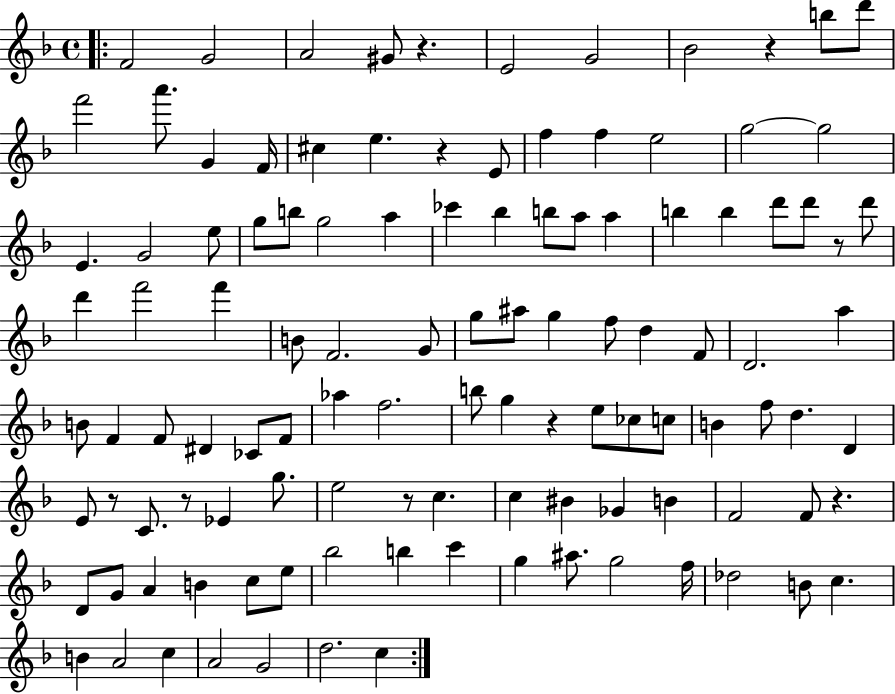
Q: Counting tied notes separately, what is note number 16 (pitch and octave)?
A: E4